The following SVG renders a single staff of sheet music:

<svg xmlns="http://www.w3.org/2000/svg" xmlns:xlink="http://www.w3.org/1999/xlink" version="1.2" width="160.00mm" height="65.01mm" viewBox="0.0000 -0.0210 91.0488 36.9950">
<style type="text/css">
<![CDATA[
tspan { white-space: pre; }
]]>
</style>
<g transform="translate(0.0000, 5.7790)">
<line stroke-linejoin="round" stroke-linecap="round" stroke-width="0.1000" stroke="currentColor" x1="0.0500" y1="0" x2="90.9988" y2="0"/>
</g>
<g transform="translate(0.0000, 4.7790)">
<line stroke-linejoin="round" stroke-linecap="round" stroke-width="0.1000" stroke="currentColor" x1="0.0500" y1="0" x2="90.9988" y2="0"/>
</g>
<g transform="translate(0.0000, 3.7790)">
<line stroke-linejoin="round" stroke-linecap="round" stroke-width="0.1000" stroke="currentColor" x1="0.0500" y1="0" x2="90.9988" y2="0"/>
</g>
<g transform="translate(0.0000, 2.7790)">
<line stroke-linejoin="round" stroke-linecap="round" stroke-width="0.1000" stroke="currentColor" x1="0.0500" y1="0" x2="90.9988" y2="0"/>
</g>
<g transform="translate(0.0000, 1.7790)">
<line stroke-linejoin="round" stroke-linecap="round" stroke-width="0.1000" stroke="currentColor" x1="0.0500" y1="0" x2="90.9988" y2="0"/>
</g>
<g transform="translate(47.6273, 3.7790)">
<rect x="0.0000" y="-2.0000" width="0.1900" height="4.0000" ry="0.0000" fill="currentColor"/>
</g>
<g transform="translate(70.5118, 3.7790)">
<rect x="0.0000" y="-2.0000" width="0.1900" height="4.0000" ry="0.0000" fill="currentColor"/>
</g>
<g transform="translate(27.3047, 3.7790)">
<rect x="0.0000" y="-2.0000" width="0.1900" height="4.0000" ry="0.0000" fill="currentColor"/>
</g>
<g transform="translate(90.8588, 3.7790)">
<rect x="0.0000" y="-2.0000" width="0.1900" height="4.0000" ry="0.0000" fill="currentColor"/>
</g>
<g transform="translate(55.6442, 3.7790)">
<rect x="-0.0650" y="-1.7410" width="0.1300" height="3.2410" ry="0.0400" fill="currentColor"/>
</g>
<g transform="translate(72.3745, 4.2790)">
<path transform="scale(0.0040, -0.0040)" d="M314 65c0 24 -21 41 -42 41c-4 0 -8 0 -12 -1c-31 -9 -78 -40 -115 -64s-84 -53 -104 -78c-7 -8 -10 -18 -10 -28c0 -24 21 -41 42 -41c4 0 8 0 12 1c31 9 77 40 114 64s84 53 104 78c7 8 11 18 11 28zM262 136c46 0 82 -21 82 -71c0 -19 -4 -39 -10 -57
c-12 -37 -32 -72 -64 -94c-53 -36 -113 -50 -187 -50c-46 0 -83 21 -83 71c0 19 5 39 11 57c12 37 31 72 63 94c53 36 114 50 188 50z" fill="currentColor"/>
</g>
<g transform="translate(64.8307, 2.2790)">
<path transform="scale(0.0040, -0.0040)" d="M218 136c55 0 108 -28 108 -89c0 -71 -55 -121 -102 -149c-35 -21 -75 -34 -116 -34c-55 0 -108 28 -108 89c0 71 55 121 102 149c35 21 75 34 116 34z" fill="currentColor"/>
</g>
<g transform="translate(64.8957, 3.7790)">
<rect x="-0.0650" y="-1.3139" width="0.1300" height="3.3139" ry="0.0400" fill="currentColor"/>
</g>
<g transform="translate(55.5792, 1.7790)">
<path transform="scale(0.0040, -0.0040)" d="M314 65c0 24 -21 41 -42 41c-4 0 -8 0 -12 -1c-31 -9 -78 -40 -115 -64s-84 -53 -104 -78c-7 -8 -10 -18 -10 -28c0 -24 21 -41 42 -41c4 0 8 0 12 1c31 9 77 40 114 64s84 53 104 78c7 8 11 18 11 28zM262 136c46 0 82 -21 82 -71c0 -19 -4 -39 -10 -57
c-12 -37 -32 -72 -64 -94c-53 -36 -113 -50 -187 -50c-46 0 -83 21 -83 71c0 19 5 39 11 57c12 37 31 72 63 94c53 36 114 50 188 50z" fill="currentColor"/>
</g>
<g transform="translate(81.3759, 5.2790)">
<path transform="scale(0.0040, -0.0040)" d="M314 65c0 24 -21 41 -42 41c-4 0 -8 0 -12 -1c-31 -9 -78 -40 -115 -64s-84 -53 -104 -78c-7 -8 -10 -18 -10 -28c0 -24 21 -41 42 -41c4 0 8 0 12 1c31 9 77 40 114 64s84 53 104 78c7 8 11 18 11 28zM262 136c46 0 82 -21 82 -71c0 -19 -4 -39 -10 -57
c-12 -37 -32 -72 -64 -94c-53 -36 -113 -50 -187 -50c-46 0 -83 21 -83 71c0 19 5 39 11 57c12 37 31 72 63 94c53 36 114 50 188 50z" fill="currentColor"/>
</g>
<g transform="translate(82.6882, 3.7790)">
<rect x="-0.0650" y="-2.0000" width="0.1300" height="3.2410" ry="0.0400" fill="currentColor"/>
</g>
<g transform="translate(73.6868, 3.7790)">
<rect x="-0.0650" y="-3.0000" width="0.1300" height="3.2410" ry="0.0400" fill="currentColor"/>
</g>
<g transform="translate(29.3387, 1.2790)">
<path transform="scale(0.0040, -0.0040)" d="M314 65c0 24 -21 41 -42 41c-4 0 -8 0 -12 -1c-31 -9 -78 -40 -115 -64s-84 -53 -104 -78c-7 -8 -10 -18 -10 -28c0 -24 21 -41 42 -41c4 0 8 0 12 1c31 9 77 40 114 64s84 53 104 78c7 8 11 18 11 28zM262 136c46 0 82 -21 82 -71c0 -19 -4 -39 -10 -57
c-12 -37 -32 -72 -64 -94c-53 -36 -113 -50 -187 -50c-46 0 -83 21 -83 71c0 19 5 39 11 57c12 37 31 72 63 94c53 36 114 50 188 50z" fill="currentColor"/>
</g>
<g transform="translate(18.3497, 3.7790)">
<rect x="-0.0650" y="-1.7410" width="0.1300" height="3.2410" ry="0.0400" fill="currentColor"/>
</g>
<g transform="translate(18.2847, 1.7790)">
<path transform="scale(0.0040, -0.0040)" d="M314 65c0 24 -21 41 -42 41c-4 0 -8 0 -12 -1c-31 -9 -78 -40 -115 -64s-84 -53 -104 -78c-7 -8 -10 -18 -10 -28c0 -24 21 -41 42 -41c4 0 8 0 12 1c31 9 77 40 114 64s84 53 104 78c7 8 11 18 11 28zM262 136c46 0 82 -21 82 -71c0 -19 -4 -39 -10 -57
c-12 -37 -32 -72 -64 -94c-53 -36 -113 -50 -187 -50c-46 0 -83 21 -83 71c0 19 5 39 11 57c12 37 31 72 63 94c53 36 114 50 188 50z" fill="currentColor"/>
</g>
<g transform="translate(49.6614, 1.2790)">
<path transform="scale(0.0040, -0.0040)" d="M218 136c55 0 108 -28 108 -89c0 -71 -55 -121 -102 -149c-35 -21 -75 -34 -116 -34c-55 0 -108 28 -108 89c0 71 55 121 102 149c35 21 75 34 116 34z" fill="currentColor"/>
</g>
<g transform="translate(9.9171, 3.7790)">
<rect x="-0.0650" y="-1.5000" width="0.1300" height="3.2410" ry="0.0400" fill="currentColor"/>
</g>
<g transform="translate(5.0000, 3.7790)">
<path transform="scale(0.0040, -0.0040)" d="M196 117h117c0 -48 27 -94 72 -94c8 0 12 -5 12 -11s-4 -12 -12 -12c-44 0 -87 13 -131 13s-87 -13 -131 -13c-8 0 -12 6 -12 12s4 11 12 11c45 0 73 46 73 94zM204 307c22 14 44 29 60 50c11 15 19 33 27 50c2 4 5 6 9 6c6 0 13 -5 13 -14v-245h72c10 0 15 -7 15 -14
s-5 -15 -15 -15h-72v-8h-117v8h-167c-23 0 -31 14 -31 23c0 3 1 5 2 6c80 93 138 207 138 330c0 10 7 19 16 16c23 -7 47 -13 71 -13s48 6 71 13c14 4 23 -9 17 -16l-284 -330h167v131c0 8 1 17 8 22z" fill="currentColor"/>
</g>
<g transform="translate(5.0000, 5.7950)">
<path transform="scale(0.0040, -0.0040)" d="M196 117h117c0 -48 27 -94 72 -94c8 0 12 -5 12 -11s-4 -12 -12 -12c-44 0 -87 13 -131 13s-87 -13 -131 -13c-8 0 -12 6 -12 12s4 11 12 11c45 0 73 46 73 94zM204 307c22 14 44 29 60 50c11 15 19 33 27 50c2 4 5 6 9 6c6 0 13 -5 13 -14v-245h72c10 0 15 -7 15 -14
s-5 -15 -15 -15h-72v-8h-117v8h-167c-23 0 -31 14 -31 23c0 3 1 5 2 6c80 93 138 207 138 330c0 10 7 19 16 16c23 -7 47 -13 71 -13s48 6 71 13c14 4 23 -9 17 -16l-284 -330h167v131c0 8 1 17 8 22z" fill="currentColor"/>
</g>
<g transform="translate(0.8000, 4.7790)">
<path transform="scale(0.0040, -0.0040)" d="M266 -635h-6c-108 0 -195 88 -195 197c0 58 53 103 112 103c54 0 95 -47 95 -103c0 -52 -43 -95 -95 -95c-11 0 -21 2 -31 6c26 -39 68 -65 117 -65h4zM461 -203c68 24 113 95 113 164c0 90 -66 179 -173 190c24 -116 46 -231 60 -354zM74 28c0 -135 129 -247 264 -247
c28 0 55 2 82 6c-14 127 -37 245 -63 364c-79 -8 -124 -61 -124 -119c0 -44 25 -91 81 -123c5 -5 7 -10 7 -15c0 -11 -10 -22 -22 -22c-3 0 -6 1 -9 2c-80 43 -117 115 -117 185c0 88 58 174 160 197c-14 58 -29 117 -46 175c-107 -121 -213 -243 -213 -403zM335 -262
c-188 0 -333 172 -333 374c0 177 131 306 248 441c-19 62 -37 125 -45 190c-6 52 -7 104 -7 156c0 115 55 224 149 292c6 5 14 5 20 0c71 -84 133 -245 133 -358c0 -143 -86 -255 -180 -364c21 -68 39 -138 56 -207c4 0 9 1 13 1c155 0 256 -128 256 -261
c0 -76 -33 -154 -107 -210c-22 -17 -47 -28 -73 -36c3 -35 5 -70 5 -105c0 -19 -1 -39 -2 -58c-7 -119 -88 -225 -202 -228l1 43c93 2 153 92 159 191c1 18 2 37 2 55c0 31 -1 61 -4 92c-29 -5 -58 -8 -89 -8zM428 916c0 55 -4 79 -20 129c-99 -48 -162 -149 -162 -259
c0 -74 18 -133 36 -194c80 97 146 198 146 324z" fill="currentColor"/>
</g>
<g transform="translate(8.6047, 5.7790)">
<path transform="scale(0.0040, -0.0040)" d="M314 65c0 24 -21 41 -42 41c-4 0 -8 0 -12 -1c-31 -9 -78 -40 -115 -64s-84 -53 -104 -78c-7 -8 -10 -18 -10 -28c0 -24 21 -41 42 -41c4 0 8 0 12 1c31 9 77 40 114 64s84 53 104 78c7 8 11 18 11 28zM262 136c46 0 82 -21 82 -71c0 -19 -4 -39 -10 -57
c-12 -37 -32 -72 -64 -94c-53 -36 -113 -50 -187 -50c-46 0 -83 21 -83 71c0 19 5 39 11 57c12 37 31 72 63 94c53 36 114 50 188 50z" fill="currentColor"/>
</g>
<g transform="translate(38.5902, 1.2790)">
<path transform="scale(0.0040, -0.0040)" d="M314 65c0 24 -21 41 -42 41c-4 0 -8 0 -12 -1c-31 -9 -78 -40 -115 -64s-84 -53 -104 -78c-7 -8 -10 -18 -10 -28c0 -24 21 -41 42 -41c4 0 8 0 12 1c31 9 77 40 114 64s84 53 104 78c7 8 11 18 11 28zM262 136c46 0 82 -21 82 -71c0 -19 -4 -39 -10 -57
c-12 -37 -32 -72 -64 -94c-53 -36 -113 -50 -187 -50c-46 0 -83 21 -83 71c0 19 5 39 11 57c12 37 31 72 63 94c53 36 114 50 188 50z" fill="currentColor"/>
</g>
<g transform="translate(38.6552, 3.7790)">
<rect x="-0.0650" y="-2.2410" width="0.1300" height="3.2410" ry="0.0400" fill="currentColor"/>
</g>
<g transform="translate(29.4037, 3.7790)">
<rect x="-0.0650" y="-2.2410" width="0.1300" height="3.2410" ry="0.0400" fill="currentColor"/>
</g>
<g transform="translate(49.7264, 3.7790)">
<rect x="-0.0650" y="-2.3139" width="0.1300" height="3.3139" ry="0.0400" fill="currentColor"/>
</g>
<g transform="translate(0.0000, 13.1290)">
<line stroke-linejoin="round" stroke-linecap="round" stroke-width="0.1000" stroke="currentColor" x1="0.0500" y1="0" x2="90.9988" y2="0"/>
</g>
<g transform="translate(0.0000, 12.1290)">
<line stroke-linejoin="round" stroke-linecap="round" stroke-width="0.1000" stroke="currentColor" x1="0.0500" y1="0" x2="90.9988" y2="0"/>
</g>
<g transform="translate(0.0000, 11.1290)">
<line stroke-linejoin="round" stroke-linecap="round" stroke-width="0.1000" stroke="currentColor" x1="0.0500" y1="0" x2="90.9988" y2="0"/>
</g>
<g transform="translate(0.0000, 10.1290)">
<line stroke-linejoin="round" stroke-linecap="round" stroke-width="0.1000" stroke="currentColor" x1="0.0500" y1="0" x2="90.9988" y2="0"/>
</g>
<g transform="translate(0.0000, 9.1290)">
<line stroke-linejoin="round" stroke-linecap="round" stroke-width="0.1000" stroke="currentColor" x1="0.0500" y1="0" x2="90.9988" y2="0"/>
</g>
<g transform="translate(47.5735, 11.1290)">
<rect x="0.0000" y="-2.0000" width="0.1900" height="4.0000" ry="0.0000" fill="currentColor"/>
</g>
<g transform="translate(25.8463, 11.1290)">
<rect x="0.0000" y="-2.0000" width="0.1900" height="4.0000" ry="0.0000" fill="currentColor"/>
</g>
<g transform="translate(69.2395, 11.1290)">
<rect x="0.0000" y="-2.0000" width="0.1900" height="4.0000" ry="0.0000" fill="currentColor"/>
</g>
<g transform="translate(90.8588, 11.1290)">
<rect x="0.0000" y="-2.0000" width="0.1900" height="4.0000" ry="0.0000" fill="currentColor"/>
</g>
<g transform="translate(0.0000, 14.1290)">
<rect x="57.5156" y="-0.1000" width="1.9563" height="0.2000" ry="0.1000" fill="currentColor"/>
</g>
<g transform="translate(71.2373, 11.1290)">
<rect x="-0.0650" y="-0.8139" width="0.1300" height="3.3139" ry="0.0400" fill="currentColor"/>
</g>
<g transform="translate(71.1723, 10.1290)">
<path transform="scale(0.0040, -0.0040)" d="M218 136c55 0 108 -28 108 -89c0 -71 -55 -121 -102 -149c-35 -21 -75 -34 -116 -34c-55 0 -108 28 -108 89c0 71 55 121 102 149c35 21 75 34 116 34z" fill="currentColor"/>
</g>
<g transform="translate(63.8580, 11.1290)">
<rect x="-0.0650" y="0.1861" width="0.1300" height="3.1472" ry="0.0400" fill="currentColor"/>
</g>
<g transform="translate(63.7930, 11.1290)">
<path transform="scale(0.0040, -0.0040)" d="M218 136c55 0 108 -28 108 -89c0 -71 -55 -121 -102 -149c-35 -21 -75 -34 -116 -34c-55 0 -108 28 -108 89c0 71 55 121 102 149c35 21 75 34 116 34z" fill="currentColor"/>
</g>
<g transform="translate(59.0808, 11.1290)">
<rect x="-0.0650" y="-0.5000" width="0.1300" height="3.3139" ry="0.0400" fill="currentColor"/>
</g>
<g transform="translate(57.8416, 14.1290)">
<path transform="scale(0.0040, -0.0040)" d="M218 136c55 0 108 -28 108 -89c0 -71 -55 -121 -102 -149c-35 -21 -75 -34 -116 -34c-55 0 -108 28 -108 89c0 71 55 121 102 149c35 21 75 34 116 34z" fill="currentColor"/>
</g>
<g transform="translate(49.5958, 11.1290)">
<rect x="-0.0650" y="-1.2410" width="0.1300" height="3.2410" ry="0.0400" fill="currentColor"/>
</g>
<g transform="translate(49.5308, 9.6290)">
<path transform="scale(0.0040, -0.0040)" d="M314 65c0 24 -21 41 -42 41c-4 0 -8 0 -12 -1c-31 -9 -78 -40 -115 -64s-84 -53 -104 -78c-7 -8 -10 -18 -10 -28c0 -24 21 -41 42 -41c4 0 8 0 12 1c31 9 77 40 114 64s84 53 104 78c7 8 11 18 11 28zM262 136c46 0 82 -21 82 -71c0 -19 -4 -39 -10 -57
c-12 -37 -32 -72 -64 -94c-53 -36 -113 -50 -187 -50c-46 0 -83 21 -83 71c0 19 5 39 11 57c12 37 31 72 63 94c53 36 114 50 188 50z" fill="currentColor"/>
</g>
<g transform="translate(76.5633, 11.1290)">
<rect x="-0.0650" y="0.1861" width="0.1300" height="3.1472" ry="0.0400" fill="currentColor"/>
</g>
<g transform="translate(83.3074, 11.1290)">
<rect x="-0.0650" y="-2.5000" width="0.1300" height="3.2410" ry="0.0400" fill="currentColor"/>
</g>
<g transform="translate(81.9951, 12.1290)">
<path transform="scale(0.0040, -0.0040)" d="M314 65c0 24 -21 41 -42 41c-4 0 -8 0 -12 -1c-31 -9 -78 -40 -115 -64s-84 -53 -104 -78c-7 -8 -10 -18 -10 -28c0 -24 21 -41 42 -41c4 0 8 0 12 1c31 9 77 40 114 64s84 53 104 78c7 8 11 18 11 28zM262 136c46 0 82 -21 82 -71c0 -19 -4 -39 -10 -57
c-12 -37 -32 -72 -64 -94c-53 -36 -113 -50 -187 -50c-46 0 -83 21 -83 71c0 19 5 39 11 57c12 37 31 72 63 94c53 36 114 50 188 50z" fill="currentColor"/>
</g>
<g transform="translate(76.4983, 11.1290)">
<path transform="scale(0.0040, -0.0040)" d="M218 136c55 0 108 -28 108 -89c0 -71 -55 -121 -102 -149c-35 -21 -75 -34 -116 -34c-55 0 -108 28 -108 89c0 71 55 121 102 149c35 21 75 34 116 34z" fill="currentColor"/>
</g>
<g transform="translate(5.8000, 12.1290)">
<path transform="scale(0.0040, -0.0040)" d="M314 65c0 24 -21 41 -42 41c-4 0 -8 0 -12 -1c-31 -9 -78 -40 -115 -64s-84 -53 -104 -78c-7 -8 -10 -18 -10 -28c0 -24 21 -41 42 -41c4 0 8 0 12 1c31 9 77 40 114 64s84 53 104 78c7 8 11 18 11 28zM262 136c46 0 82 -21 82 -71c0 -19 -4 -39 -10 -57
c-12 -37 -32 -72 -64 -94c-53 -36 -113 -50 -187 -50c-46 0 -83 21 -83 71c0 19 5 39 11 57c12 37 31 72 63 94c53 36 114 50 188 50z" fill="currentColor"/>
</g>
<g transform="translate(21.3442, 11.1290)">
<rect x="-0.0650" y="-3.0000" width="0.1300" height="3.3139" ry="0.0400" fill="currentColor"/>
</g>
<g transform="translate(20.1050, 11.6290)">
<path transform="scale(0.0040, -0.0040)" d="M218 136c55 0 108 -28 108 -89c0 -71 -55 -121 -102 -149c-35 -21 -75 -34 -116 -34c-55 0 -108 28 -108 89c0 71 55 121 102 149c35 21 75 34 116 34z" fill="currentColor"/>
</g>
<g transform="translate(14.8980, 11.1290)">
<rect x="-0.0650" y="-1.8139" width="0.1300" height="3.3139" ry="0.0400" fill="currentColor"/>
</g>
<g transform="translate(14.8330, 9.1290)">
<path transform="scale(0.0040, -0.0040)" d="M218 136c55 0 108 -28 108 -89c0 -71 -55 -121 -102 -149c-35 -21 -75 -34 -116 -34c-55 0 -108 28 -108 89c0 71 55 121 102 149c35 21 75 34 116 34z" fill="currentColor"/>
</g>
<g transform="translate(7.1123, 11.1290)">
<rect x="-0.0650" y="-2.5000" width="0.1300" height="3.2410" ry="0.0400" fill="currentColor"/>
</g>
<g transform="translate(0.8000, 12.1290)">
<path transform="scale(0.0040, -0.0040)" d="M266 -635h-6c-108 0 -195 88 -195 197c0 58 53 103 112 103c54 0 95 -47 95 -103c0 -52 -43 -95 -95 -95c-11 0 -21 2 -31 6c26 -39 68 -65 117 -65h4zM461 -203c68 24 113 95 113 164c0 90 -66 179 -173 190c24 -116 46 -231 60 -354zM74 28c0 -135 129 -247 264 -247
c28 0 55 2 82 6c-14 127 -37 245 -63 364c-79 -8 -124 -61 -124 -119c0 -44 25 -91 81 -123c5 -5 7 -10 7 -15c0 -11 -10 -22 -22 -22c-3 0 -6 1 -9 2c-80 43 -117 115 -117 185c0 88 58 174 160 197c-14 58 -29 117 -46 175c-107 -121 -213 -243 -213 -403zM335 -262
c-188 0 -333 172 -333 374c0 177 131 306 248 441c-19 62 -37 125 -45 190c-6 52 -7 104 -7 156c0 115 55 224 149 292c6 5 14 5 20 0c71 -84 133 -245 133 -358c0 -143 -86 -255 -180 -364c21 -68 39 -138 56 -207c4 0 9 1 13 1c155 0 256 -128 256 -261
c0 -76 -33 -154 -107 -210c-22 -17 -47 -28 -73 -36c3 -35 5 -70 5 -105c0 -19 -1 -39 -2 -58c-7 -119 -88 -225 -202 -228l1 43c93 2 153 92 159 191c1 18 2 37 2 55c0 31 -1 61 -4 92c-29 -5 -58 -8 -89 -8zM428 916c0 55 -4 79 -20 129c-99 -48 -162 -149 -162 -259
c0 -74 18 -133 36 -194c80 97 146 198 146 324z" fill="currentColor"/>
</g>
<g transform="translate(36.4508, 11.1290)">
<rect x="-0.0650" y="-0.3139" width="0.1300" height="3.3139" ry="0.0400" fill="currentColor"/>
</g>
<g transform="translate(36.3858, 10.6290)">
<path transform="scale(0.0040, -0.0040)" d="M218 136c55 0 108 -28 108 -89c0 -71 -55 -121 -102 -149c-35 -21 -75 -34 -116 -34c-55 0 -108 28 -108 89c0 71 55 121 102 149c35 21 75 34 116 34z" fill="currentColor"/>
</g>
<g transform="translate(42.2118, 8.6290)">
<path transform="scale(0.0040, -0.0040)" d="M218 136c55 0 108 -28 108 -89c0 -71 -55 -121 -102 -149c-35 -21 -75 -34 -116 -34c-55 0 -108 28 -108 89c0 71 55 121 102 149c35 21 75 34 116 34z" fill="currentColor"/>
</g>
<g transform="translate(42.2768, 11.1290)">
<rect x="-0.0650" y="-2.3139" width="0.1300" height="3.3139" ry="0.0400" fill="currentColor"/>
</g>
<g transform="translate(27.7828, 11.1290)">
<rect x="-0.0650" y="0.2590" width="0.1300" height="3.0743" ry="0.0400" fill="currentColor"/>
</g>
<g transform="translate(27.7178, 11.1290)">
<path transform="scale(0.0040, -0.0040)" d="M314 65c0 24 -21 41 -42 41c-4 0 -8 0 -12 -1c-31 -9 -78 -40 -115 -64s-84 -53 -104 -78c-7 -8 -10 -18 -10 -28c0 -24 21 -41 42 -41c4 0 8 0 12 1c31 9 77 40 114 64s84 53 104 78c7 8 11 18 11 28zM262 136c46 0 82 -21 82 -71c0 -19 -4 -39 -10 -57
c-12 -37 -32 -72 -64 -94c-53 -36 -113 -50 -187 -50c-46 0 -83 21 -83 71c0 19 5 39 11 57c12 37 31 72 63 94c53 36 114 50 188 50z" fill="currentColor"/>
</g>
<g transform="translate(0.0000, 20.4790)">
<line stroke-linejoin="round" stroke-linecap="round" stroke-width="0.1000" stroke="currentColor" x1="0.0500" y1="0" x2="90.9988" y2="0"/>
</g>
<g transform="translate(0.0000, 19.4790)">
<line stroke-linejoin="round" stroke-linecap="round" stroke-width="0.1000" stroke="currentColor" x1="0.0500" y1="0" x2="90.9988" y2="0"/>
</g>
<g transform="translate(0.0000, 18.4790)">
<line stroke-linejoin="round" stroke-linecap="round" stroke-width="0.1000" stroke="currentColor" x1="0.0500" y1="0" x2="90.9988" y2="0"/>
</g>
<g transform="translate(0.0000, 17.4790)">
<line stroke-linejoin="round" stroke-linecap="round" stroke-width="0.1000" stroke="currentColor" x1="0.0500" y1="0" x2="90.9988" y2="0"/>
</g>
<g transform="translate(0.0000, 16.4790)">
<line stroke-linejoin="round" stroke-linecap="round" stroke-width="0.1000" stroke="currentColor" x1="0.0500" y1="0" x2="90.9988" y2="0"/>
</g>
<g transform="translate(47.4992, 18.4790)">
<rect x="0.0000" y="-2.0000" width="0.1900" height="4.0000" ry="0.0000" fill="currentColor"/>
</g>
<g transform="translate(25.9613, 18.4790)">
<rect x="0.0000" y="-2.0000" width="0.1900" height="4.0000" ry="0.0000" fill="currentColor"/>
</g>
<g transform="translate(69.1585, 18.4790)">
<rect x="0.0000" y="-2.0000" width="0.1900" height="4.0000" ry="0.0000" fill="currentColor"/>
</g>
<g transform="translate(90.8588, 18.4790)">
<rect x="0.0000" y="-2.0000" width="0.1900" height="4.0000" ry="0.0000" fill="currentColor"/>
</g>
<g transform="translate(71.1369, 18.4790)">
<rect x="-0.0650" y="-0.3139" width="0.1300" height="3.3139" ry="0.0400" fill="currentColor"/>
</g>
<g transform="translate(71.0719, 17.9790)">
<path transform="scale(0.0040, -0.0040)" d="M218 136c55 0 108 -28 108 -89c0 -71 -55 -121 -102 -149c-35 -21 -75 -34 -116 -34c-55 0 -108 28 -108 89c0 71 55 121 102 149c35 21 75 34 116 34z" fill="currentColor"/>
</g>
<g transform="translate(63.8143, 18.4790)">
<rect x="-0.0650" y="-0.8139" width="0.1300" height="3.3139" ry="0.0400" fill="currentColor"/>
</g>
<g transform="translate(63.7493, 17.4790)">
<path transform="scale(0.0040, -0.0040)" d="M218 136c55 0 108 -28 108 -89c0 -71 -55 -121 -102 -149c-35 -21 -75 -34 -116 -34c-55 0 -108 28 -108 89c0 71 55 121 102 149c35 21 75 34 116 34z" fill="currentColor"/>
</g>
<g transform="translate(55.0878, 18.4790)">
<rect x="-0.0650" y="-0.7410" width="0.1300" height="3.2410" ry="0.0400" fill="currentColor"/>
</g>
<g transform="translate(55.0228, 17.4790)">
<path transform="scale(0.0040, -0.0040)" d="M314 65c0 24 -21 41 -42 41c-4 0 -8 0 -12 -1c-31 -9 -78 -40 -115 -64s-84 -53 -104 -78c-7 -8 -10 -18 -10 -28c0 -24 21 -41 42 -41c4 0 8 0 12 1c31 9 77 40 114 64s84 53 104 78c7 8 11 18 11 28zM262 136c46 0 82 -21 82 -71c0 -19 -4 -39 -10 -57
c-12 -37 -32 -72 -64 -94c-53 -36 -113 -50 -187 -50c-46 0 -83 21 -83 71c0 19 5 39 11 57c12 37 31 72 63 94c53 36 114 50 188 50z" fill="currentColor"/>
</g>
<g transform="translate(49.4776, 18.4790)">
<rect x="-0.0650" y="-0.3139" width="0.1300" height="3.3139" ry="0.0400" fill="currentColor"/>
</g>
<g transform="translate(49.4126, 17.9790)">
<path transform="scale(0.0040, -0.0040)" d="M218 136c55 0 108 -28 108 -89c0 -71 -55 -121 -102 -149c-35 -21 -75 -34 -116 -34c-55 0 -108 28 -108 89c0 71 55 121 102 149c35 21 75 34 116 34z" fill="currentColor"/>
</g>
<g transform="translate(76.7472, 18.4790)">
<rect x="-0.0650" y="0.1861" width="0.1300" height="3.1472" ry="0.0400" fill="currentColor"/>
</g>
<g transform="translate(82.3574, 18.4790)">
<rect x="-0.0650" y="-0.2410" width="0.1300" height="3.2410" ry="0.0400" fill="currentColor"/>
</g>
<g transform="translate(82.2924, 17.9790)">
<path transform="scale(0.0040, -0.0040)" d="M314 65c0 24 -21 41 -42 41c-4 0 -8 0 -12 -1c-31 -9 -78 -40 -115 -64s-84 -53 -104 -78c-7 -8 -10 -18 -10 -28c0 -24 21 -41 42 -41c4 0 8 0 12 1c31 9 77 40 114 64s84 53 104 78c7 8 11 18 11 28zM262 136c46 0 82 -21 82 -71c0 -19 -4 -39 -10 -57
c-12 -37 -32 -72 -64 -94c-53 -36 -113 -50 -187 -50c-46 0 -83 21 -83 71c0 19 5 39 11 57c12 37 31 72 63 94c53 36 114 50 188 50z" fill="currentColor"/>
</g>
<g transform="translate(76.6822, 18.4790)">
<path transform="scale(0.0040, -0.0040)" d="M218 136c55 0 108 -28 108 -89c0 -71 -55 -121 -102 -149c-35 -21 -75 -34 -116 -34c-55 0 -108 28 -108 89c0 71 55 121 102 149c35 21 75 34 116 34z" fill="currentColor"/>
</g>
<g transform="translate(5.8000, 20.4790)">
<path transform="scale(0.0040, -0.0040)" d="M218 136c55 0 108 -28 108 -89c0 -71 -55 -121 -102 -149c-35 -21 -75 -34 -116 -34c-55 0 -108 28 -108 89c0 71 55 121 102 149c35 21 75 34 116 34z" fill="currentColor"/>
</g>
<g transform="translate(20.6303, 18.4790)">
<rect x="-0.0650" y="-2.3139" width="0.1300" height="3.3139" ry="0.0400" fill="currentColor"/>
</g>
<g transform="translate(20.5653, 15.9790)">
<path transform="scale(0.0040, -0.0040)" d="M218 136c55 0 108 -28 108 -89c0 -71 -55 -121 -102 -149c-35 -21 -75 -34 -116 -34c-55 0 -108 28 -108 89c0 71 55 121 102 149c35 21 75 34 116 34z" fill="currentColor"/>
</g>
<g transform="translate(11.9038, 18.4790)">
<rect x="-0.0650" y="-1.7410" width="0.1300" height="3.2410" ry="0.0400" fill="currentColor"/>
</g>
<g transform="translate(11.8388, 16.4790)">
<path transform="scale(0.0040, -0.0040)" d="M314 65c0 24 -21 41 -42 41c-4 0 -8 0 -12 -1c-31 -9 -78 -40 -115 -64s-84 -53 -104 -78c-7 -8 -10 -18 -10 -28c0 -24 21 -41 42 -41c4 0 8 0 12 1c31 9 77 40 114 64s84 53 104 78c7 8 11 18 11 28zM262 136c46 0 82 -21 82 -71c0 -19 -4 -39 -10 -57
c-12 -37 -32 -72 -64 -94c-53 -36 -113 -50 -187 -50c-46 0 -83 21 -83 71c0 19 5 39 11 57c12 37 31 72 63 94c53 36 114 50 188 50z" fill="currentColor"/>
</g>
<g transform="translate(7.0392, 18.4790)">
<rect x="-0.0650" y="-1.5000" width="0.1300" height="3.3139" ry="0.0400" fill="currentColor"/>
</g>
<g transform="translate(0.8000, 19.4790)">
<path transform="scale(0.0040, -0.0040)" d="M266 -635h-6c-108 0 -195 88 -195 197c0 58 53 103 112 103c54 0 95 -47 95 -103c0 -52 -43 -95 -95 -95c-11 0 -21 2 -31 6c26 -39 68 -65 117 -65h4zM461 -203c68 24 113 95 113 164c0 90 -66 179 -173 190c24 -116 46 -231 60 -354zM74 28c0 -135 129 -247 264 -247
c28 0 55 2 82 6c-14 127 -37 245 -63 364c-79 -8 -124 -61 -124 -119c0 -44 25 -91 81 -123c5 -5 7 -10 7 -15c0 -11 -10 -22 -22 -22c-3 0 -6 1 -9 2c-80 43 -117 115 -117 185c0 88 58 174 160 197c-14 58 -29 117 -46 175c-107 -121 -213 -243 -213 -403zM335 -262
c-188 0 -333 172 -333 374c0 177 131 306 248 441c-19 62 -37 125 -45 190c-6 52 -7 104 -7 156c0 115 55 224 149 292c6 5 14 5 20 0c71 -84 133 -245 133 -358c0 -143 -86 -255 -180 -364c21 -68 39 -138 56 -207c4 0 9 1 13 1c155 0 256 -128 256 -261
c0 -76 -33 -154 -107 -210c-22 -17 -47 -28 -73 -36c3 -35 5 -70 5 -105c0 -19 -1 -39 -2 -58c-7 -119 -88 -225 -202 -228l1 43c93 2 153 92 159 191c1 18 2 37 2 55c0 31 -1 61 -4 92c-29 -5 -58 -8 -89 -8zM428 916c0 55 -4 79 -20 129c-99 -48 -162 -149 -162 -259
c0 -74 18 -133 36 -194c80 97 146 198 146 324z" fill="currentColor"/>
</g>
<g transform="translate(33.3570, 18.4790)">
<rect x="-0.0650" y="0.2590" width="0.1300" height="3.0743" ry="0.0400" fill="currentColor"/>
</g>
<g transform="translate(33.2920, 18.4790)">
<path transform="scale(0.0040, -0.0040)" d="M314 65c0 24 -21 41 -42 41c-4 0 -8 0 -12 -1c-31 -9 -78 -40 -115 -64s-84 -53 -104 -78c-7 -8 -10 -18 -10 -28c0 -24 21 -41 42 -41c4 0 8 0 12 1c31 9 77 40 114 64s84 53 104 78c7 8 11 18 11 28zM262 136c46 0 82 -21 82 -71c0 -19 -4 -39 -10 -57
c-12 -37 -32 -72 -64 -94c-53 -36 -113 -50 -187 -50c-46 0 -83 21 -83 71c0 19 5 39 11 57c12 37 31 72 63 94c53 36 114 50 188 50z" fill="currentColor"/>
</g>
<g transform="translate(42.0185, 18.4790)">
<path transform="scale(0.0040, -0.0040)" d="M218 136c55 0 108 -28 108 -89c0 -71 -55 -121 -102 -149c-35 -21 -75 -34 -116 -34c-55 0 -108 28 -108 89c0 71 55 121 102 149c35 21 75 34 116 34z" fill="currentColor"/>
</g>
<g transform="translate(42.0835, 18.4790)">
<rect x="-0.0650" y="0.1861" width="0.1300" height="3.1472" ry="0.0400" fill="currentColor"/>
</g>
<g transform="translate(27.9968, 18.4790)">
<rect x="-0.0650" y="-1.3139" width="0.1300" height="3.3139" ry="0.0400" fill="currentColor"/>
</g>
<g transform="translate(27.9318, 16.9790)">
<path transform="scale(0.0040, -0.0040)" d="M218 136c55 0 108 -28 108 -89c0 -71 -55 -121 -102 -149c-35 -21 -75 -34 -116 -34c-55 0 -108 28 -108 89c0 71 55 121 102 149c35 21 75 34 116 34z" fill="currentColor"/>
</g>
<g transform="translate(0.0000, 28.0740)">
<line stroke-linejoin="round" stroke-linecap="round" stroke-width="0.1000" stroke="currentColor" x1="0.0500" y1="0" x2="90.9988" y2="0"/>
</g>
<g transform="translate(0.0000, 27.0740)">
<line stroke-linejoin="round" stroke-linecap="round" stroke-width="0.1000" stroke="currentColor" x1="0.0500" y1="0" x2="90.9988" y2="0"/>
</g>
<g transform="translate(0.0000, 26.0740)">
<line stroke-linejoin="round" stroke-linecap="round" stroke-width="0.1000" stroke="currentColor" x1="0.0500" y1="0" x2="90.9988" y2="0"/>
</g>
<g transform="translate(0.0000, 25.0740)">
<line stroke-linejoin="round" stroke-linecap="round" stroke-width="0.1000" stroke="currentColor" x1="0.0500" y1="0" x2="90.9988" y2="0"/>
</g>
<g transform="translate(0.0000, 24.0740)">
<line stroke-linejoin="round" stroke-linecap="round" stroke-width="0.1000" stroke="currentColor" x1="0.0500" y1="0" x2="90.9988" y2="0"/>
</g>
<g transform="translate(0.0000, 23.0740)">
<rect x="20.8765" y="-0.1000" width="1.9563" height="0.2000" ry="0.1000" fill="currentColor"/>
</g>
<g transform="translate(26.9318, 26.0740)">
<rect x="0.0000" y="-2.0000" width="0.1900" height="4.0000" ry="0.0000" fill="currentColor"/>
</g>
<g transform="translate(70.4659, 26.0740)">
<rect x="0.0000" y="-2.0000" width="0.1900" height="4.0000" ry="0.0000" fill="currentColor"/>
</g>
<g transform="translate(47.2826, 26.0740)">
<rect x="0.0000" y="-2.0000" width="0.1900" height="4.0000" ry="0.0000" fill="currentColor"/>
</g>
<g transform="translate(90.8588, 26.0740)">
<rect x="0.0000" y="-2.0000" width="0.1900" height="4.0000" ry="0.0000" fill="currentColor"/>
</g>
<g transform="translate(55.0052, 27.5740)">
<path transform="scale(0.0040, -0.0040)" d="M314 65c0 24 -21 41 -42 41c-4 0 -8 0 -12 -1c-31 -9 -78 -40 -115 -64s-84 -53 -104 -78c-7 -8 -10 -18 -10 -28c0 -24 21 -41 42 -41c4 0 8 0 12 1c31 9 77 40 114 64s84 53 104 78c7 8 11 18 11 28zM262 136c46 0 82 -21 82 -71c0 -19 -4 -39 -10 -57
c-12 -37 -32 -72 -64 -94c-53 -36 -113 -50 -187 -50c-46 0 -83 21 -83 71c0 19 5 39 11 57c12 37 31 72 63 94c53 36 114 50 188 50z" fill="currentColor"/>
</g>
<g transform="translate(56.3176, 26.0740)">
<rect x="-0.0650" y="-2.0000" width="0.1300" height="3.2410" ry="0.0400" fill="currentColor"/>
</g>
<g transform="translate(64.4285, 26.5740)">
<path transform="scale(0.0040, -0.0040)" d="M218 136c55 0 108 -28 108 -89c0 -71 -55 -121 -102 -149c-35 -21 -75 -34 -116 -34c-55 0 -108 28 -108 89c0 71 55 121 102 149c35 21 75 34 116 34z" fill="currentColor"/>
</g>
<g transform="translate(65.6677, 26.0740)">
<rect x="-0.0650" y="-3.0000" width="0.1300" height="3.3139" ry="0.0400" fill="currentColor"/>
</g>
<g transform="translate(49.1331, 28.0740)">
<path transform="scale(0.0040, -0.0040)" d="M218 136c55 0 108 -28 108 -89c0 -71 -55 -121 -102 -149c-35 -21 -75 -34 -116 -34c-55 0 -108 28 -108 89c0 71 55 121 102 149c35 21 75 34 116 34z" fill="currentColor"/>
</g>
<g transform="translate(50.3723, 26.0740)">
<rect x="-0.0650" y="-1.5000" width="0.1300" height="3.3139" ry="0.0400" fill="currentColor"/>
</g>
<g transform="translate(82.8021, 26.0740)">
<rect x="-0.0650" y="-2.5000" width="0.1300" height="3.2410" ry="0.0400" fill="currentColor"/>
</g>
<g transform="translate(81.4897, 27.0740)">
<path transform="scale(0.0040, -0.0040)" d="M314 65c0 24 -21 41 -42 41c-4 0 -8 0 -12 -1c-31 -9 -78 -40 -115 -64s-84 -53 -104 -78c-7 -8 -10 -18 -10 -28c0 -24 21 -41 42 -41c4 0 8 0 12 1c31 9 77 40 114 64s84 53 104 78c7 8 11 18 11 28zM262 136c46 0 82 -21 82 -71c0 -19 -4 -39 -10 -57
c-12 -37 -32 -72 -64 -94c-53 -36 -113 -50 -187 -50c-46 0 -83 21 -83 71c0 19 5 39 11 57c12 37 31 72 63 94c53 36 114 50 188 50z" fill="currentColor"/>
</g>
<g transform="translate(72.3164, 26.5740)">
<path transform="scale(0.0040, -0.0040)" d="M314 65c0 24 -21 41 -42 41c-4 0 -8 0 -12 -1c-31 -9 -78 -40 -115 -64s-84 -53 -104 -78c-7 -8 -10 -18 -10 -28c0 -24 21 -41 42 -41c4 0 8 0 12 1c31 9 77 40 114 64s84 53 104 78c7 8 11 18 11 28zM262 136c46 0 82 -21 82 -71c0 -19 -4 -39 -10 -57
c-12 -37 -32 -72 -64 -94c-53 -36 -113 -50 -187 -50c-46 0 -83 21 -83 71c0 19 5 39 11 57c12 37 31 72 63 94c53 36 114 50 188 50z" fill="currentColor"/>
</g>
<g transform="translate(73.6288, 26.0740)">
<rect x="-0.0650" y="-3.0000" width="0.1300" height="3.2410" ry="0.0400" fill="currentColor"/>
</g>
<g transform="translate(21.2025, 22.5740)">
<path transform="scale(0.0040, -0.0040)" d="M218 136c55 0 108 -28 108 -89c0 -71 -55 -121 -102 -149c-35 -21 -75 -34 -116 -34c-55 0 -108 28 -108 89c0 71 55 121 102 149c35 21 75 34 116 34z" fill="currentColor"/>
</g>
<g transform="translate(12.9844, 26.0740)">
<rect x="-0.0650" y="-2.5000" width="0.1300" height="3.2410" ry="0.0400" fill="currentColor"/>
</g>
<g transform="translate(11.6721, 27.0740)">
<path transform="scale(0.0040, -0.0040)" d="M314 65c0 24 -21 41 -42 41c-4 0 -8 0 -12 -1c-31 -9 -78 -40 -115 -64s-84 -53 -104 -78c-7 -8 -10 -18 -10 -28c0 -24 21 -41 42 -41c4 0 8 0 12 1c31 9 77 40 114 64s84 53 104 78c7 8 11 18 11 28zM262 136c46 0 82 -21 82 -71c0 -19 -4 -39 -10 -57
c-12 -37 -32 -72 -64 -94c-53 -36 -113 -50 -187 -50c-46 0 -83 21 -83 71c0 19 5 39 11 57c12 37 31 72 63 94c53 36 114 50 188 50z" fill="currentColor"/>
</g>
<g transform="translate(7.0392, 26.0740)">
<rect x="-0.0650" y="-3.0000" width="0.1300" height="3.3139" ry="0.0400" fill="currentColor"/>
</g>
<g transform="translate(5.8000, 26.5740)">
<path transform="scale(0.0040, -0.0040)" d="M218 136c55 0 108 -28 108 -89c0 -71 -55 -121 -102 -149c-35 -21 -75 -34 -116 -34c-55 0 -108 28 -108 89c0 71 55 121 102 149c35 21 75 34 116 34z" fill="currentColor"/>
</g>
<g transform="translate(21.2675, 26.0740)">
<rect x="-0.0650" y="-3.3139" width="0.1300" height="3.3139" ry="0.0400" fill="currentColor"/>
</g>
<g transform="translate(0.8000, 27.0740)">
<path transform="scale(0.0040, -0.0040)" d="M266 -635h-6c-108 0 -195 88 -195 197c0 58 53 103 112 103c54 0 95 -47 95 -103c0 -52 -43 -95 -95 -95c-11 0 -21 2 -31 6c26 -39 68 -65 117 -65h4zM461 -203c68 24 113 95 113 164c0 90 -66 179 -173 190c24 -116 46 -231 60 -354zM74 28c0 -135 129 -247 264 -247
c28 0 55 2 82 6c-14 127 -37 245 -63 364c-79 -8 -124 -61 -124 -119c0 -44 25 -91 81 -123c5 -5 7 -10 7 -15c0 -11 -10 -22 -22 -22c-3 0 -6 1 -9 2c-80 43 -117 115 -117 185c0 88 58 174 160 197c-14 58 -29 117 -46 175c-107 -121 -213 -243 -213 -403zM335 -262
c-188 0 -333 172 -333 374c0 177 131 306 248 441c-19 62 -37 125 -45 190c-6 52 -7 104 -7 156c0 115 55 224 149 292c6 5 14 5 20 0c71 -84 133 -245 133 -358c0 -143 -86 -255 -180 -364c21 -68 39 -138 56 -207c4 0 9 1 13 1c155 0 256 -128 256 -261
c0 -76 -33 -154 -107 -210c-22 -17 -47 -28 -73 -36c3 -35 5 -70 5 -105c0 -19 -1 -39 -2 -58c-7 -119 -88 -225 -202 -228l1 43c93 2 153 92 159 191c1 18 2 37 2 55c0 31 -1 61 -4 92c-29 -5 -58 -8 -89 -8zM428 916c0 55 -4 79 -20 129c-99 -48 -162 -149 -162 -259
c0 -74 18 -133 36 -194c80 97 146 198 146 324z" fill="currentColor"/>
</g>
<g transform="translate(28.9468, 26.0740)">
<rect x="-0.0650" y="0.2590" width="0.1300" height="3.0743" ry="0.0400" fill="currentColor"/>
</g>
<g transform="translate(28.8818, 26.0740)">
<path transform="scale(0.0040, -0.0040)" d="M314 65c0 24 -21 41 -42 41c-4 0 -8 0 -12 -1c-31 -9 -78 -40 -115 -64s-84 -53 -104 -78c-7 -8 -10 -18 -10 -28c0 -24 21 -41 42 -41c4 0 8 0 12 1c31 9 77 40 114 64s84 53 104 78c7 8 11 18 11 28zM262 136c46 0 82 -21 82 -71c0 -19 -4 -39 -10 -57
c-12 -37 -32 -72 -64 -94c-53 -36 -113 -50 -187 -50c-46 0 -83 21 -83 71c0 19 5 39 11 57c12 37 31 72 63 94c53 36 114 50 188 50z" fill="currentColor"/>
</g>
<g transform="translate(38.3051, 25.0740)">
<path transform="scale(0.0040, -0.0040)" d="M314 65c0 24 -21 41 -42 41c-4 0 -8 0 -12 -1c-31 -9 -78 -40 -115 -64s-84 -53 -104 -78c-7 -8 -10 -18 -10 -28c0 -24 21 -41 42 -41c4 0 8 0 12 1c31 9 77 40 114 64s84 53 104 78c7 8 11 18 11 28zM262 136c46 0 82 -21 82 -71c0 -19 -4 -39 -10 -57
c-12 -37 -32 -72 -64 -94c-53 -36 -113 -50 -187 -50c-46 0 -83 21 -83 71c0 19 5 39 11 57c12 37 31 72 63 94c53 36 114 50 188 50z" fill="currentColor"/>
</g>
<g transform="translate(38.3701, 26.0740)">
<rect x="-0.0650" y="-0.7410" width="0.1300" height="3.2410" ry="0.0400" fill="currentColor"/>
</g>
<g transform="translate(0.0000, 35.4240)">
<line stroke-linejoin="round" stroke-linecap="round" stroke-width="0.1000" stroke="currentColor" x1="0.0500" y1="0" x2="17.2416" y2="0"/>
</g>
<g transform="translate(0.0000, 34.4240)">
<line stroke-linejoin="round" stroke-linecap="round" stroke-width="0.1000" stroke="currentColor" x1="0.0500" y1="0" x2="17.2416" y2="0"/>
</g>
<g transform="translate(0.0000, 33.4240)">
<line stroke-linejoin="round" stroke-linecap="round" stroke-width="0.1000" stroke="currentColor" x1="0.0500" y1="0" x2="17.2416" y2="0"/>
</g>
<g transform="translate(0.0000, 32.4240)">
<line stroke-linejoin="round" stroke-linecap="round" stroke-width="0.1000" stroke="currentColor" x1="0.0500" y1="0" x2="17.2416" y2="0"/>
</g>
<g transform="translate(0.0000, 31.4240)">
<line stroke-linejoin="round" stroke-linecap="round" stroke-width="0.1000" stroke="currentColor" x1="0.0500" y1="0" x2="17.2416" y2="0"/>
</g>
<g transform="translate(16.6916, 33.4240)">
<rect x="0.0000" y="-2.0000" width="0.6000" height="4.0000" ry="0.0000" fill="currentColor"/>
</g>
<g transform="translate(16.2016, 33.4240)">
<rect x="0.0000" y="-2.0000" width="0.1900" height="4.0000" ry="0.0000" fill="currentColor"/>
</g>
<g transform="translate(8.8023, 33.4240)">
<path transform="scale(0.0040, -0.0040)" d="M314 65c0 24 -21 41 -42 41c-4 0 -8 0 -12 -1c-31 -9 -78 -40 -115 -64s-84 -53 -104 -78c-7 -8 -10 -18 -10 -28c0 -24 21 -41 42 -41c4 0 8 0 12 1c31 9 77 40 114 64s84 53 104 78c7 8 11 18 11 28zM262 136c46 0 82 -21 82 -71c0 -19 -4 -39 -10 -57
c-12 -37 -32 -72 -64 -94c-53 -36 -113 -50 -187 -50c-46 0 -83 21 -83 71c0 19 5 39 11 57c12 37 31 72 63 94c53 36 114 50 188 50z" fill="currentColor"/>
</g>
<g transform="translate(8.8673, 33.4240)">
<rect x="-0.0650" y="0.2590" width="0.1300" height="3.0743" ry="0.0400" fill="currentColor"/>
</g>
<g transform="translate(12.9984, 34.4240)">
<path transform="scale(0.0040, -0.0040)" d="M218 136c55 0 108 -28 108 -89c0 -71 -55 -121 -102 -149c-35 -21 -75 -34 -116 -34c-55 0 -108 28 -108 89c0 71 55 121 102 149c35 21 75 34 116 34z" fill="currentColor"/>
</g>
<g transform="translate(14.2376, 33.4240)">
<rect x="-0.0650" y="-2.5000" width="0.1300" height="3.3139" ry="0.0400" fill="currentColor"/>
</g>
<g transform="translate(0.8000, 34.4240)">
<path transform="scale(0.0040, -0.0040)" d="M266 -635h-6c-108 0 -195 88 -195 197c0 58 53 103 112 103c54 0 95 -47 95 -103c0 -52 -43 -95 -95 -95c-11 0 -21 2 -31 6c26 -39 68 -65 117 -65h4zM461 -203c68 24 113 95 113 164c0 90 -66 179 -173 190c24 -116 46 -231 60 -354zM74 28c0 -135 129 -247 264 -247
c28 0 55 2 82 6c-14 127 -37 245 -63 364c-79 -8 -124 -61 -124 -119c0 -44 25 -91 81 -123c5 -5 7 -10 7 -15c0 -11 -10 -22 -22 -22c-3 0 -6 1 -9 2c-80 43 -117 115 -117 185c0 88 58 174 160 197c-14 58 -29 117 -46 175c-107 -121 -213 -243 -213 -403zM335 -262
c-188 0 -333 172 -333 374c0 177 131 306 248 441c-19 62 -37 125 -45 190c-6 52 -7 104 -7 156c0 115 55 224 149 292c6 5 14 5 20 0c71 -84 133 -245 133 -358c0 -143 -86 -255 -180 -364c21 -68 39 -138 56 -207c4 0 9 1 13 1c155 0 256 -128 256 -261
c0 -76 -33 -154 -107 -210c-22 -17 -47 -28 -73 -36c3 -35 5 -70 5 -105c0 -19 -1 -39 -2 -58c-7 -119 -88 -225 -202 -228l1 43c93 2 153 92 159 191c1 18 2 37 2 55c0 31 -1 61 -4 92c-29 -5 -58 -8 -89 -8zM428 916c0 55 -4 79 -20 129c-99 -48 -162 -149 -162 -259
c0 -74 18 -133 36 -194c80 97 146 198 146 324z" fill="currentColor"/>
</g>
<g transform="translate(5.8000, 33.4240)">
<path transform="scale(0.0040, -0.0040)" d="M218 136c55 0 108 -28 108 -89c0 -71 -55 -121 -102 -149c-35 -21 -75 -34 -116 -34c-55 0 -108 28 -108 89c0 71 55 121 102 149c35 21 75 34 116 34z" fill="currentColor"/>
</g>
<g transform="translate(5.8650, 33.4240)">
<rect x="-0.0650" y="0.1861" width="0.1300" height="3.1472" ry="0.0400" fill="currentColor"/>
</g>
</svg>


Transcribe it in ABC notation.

X:1
T:
M:4/4
L:1/8
K:C
E4 f4 | g4 g4 | g2 f4 e2 | A4 F4 |
G4 f2 A2 | B4 c2 g2 | e4 C2 B2 | d2 B2 G4 |
E2 f4 g2 | e2 B4 B2 | c2 d4 d2 | c2 B2 c4 |
A2 G4 b2 | B4 d4 | E2 F4 A2 | A4 G4 |
B2 B4 G2 |]